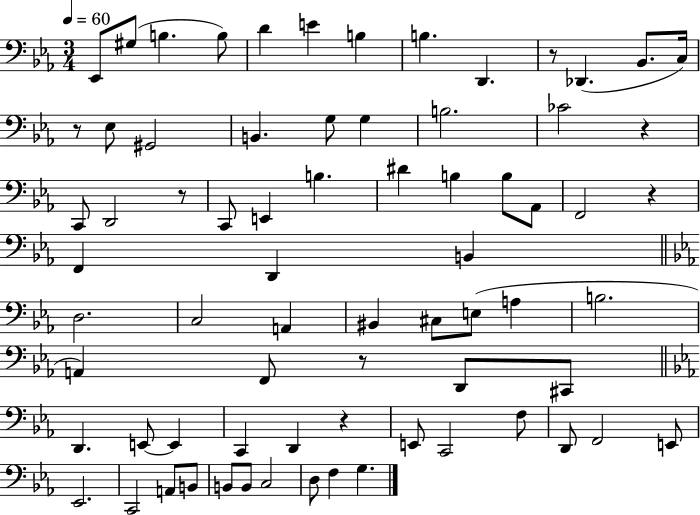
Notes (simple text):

Eb2/e G#3/e B3/q. B3/e D4/q E4/q B3/q B3/q. D2/q. R/e Db2/q. Bb2/e. C3/s R/e Eb3/e G#2/h B2/q. G3/e G3/q B3/h. Cb4/h R/q C2/e D2/h R/e C2/e E2/q B3/q. D#4/q B3/q B3/e Ab2/e F2/h R/q F2/q D2/q B2/q D3/h. C3/h A2/q B#2/q C#3/e E3/e A3/q B3/h. A2/q F2/e R/e D2/e C#2/e D2/q. E2/e E2/q C2/q D2/q R/q E2/e C2/h F3/e D2/e F2/h E2/e Eb2/h. C2/h A2/e B2/e B2/e B2/e C3/h D3/e F3/q G3/q.